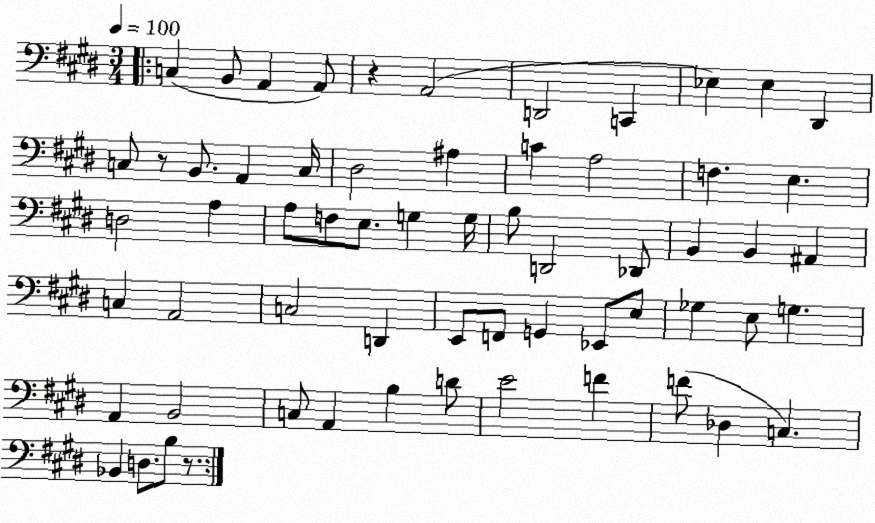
X:1
T:
M:3/4
L:1/8
Q:1/4=100
K:E clef=bass
|: (=C,2 B,, A,,2 A,,) | z2 (A,,4 | =D,,4 =C,,2 | _E,2) _E,2 D,,2 |
=C, z B,,3/2 A,,2 =C,/2 | D,4 ^A,2 | =C2 A,4 | =F,3 E,3 |
=D,4 A,2 | A, =F, E,3/2 =G,2 =G,/2 | B, =D,,4 _D,, | B,,2 B,,2 ^A,,2 |
=C,2 A,,4 | =C,4 =D,,2 | E,, =F,, =G,,2 _E,, =E, | _G,2 E, =G,3 |
A,,2 B,,4 | =C, A,,2 B,2 =D | E4 =F2 | (=F _D,2 =C,3) |
_B,,2 =D,3/2 =B, z3/2 :|